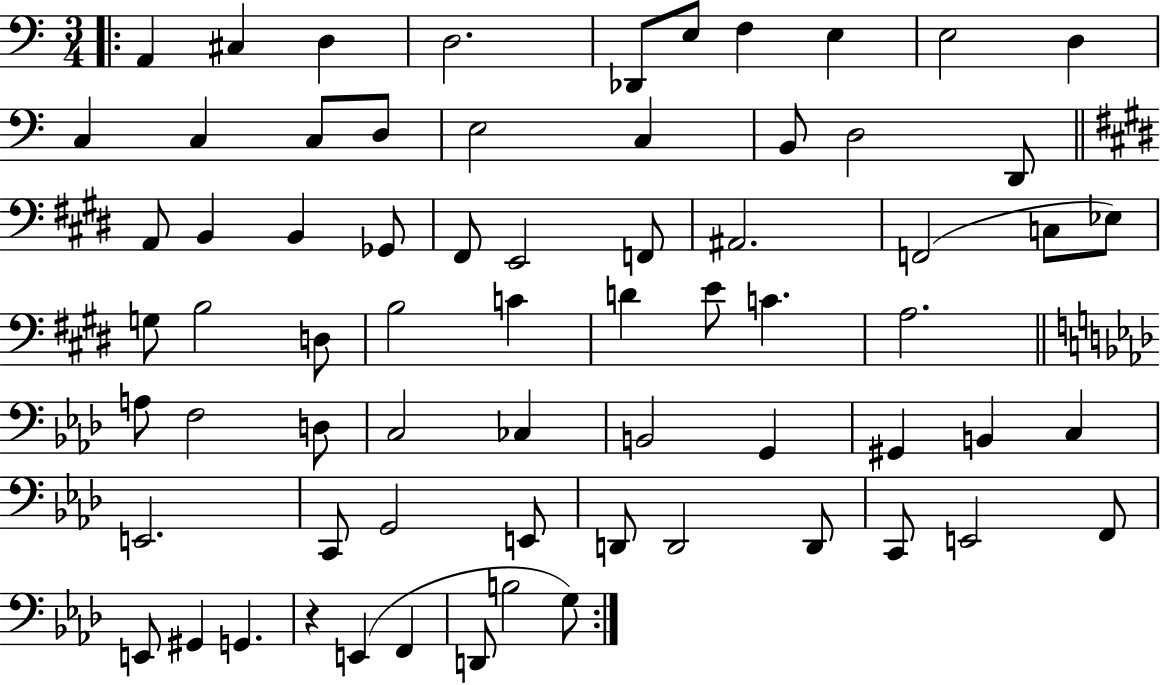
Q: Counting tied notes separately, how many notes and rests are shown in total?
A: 68